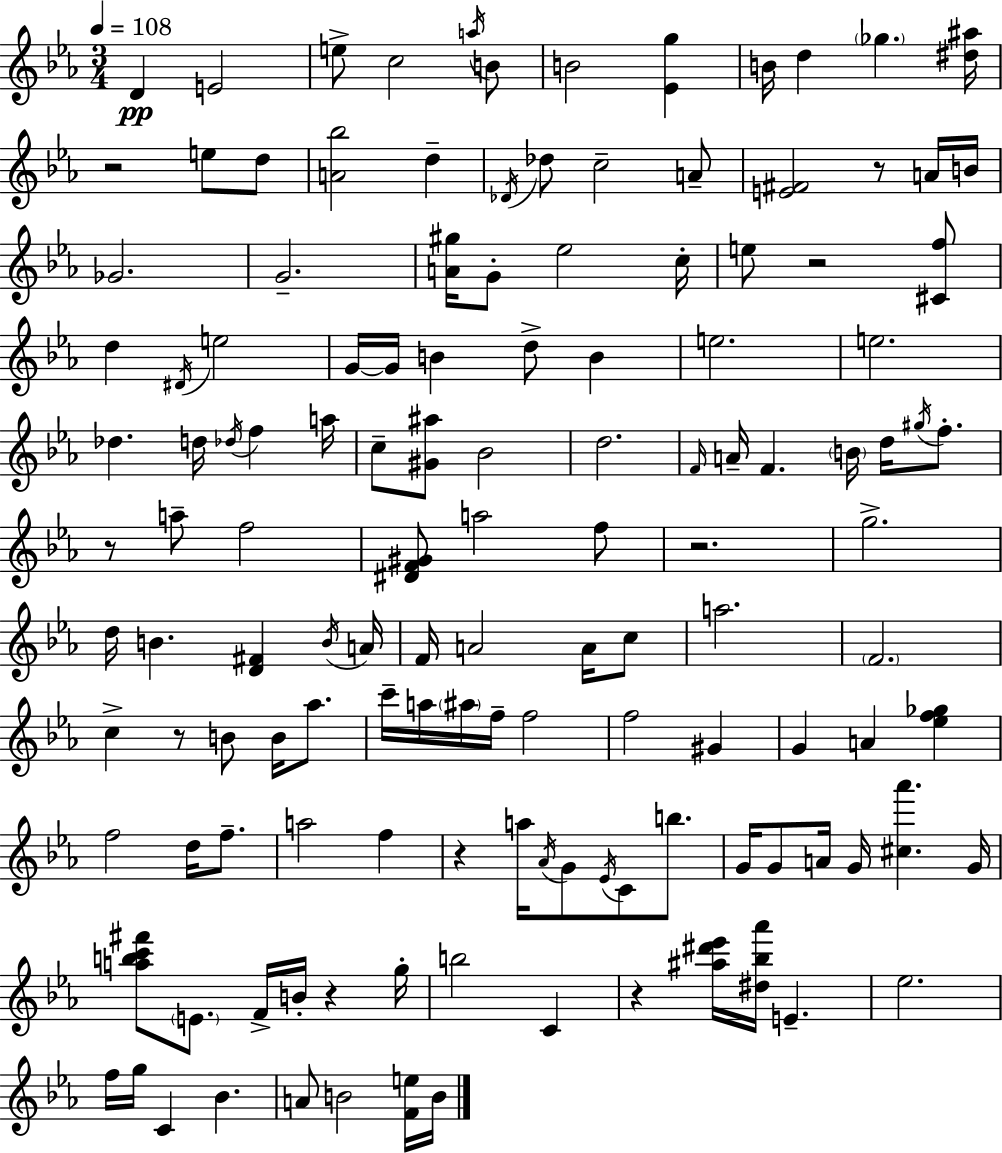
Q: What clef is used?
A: treble